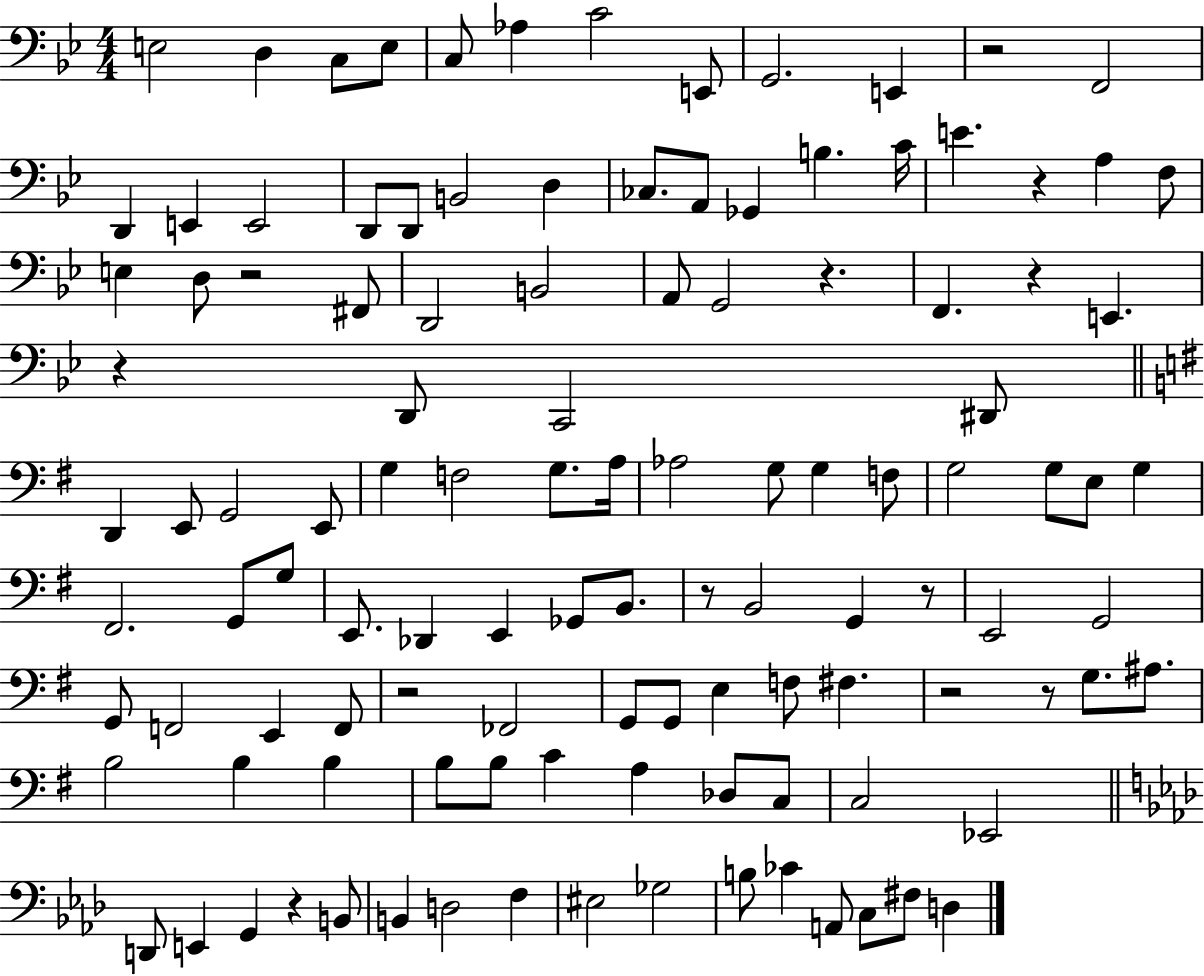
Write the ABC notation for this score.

X:1
T:
M:4/4
L:1/8
K:Bb clef=bass
=E,4 D,2 C, =E, | C, _A,2 C4 =E,, | G,,6 =E,,2 | z4 F,,4 |
D,,2 =E,,2 =E,,4 | D,, D,, =B,,4 D,2 | _C,3/2 A,, _G,,2 =B,3 =C/2 | =E3 z2 A,2 F, |
=E,2 D, z4 ^F,, | D,,4 =B,,4 | A,, G,,4 z3 | F,,3 z2 =E,,3 |
z2 D,, C,,4 ^D,, ||
K:Em clef=bass
D,,2 E,, G,,4 E,, | G,2 =F,4 G,3/2 A,/2 | _A,4 G, G,2 =F, | G,4 G, E, G,2 |
F,,6 G,, G, | E,,3/2 _D,,2 E,,2 _G,, B,,3/2 | z B,,4 G,,2 z | E,,4 G,,4 |
G,, =F,,4 E,,2 =F,, | z4 _F,,4 | G,, G,, E,2 =F, ^F,3 | z4 z G,3/2 ^A,3/2 |
B,4 B,2 B,2 | B, B, C2 A,2 _D, C, | C,4 _E,,4 ||
K:Ab clef=bass
=D,, =E,,2 G,,2 z2 =B,, | =B,,2 =D,4 F,2 | ^E,4 _G,4 | =B, _C2 =A,, =C, ^F, =D,2 |]